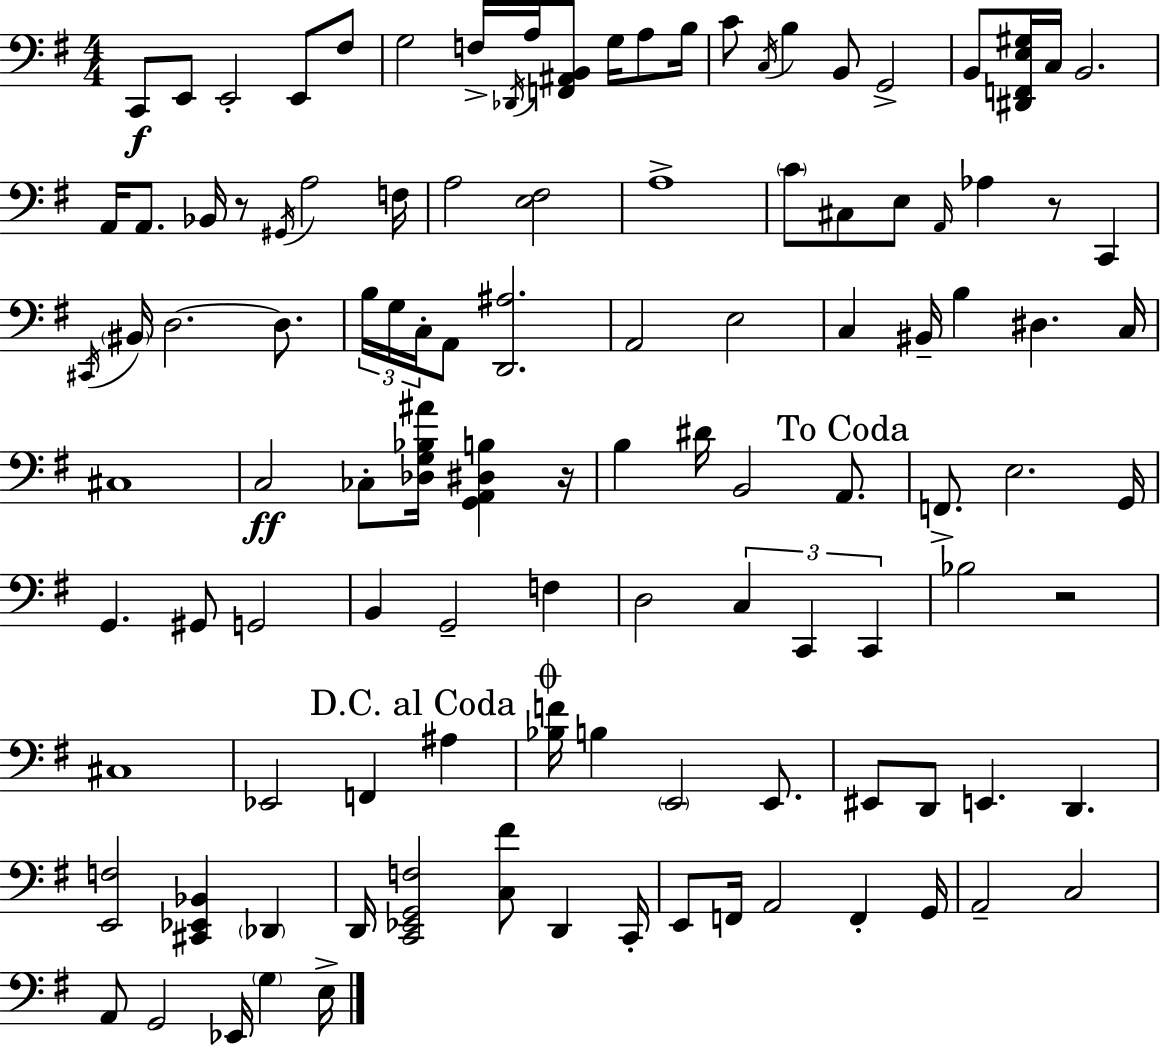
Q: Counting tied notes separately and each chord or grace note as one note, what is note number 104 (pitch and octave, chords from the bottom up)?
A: A2